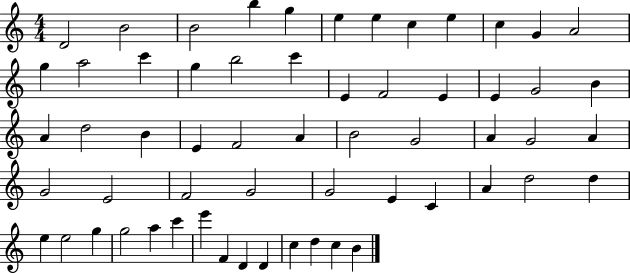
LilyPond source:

{
  \clef treble
  \numericTimeSignature
  \time 4/4
  \key c \major
  d'2 b'2 | b'2 b''4 g''4 | e''4 e''4 c''4 e''4 | c''4 g'4 a'2 | \break g''4 a''2 c'''4 | g''4 b''2 c'''4 | e'4 f'2 e'4 | e'4 g'2 b'4 | \break a'4 d''2 b'4 | e'4 f'2 a'4 | b'2 g'2 | a'4 g'2 a'4 | \break g'2 e'2 | f'2 g'2 | g'2 e'4 c'4 | a'4 d''2 d''4 | \break e''4 e''2 g''4 | g''2 a''4 c'''4 | e'''4 f'4 d'4 d'4 | c''4 d''4 c''4 b'4 | \break \bar "|."
}